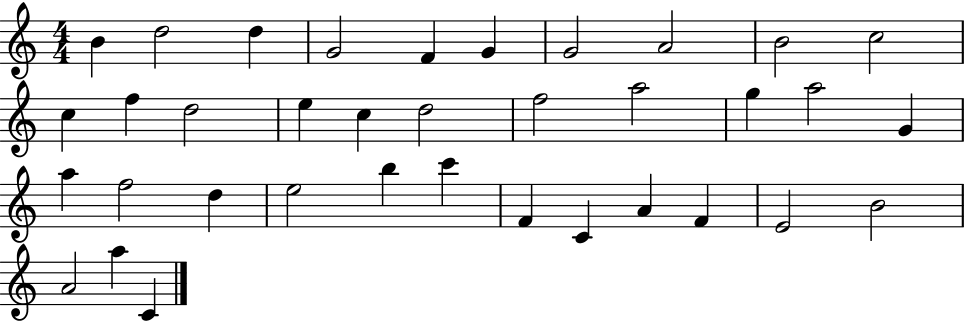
X:1
T:
M:4/4
L:1/8
K:C
B2 d4 d2 | G4 F2 G2 | G4 A4 | B4 c4 |
c2 f2 d4 | e2 c2 d4 | f4 a4 | g2 a4 G2 |
a2 f4 d2 | e4 b2 c'2 | F2 C2 A2 F2 | E4 B4 |
A4 a2 C2 |]